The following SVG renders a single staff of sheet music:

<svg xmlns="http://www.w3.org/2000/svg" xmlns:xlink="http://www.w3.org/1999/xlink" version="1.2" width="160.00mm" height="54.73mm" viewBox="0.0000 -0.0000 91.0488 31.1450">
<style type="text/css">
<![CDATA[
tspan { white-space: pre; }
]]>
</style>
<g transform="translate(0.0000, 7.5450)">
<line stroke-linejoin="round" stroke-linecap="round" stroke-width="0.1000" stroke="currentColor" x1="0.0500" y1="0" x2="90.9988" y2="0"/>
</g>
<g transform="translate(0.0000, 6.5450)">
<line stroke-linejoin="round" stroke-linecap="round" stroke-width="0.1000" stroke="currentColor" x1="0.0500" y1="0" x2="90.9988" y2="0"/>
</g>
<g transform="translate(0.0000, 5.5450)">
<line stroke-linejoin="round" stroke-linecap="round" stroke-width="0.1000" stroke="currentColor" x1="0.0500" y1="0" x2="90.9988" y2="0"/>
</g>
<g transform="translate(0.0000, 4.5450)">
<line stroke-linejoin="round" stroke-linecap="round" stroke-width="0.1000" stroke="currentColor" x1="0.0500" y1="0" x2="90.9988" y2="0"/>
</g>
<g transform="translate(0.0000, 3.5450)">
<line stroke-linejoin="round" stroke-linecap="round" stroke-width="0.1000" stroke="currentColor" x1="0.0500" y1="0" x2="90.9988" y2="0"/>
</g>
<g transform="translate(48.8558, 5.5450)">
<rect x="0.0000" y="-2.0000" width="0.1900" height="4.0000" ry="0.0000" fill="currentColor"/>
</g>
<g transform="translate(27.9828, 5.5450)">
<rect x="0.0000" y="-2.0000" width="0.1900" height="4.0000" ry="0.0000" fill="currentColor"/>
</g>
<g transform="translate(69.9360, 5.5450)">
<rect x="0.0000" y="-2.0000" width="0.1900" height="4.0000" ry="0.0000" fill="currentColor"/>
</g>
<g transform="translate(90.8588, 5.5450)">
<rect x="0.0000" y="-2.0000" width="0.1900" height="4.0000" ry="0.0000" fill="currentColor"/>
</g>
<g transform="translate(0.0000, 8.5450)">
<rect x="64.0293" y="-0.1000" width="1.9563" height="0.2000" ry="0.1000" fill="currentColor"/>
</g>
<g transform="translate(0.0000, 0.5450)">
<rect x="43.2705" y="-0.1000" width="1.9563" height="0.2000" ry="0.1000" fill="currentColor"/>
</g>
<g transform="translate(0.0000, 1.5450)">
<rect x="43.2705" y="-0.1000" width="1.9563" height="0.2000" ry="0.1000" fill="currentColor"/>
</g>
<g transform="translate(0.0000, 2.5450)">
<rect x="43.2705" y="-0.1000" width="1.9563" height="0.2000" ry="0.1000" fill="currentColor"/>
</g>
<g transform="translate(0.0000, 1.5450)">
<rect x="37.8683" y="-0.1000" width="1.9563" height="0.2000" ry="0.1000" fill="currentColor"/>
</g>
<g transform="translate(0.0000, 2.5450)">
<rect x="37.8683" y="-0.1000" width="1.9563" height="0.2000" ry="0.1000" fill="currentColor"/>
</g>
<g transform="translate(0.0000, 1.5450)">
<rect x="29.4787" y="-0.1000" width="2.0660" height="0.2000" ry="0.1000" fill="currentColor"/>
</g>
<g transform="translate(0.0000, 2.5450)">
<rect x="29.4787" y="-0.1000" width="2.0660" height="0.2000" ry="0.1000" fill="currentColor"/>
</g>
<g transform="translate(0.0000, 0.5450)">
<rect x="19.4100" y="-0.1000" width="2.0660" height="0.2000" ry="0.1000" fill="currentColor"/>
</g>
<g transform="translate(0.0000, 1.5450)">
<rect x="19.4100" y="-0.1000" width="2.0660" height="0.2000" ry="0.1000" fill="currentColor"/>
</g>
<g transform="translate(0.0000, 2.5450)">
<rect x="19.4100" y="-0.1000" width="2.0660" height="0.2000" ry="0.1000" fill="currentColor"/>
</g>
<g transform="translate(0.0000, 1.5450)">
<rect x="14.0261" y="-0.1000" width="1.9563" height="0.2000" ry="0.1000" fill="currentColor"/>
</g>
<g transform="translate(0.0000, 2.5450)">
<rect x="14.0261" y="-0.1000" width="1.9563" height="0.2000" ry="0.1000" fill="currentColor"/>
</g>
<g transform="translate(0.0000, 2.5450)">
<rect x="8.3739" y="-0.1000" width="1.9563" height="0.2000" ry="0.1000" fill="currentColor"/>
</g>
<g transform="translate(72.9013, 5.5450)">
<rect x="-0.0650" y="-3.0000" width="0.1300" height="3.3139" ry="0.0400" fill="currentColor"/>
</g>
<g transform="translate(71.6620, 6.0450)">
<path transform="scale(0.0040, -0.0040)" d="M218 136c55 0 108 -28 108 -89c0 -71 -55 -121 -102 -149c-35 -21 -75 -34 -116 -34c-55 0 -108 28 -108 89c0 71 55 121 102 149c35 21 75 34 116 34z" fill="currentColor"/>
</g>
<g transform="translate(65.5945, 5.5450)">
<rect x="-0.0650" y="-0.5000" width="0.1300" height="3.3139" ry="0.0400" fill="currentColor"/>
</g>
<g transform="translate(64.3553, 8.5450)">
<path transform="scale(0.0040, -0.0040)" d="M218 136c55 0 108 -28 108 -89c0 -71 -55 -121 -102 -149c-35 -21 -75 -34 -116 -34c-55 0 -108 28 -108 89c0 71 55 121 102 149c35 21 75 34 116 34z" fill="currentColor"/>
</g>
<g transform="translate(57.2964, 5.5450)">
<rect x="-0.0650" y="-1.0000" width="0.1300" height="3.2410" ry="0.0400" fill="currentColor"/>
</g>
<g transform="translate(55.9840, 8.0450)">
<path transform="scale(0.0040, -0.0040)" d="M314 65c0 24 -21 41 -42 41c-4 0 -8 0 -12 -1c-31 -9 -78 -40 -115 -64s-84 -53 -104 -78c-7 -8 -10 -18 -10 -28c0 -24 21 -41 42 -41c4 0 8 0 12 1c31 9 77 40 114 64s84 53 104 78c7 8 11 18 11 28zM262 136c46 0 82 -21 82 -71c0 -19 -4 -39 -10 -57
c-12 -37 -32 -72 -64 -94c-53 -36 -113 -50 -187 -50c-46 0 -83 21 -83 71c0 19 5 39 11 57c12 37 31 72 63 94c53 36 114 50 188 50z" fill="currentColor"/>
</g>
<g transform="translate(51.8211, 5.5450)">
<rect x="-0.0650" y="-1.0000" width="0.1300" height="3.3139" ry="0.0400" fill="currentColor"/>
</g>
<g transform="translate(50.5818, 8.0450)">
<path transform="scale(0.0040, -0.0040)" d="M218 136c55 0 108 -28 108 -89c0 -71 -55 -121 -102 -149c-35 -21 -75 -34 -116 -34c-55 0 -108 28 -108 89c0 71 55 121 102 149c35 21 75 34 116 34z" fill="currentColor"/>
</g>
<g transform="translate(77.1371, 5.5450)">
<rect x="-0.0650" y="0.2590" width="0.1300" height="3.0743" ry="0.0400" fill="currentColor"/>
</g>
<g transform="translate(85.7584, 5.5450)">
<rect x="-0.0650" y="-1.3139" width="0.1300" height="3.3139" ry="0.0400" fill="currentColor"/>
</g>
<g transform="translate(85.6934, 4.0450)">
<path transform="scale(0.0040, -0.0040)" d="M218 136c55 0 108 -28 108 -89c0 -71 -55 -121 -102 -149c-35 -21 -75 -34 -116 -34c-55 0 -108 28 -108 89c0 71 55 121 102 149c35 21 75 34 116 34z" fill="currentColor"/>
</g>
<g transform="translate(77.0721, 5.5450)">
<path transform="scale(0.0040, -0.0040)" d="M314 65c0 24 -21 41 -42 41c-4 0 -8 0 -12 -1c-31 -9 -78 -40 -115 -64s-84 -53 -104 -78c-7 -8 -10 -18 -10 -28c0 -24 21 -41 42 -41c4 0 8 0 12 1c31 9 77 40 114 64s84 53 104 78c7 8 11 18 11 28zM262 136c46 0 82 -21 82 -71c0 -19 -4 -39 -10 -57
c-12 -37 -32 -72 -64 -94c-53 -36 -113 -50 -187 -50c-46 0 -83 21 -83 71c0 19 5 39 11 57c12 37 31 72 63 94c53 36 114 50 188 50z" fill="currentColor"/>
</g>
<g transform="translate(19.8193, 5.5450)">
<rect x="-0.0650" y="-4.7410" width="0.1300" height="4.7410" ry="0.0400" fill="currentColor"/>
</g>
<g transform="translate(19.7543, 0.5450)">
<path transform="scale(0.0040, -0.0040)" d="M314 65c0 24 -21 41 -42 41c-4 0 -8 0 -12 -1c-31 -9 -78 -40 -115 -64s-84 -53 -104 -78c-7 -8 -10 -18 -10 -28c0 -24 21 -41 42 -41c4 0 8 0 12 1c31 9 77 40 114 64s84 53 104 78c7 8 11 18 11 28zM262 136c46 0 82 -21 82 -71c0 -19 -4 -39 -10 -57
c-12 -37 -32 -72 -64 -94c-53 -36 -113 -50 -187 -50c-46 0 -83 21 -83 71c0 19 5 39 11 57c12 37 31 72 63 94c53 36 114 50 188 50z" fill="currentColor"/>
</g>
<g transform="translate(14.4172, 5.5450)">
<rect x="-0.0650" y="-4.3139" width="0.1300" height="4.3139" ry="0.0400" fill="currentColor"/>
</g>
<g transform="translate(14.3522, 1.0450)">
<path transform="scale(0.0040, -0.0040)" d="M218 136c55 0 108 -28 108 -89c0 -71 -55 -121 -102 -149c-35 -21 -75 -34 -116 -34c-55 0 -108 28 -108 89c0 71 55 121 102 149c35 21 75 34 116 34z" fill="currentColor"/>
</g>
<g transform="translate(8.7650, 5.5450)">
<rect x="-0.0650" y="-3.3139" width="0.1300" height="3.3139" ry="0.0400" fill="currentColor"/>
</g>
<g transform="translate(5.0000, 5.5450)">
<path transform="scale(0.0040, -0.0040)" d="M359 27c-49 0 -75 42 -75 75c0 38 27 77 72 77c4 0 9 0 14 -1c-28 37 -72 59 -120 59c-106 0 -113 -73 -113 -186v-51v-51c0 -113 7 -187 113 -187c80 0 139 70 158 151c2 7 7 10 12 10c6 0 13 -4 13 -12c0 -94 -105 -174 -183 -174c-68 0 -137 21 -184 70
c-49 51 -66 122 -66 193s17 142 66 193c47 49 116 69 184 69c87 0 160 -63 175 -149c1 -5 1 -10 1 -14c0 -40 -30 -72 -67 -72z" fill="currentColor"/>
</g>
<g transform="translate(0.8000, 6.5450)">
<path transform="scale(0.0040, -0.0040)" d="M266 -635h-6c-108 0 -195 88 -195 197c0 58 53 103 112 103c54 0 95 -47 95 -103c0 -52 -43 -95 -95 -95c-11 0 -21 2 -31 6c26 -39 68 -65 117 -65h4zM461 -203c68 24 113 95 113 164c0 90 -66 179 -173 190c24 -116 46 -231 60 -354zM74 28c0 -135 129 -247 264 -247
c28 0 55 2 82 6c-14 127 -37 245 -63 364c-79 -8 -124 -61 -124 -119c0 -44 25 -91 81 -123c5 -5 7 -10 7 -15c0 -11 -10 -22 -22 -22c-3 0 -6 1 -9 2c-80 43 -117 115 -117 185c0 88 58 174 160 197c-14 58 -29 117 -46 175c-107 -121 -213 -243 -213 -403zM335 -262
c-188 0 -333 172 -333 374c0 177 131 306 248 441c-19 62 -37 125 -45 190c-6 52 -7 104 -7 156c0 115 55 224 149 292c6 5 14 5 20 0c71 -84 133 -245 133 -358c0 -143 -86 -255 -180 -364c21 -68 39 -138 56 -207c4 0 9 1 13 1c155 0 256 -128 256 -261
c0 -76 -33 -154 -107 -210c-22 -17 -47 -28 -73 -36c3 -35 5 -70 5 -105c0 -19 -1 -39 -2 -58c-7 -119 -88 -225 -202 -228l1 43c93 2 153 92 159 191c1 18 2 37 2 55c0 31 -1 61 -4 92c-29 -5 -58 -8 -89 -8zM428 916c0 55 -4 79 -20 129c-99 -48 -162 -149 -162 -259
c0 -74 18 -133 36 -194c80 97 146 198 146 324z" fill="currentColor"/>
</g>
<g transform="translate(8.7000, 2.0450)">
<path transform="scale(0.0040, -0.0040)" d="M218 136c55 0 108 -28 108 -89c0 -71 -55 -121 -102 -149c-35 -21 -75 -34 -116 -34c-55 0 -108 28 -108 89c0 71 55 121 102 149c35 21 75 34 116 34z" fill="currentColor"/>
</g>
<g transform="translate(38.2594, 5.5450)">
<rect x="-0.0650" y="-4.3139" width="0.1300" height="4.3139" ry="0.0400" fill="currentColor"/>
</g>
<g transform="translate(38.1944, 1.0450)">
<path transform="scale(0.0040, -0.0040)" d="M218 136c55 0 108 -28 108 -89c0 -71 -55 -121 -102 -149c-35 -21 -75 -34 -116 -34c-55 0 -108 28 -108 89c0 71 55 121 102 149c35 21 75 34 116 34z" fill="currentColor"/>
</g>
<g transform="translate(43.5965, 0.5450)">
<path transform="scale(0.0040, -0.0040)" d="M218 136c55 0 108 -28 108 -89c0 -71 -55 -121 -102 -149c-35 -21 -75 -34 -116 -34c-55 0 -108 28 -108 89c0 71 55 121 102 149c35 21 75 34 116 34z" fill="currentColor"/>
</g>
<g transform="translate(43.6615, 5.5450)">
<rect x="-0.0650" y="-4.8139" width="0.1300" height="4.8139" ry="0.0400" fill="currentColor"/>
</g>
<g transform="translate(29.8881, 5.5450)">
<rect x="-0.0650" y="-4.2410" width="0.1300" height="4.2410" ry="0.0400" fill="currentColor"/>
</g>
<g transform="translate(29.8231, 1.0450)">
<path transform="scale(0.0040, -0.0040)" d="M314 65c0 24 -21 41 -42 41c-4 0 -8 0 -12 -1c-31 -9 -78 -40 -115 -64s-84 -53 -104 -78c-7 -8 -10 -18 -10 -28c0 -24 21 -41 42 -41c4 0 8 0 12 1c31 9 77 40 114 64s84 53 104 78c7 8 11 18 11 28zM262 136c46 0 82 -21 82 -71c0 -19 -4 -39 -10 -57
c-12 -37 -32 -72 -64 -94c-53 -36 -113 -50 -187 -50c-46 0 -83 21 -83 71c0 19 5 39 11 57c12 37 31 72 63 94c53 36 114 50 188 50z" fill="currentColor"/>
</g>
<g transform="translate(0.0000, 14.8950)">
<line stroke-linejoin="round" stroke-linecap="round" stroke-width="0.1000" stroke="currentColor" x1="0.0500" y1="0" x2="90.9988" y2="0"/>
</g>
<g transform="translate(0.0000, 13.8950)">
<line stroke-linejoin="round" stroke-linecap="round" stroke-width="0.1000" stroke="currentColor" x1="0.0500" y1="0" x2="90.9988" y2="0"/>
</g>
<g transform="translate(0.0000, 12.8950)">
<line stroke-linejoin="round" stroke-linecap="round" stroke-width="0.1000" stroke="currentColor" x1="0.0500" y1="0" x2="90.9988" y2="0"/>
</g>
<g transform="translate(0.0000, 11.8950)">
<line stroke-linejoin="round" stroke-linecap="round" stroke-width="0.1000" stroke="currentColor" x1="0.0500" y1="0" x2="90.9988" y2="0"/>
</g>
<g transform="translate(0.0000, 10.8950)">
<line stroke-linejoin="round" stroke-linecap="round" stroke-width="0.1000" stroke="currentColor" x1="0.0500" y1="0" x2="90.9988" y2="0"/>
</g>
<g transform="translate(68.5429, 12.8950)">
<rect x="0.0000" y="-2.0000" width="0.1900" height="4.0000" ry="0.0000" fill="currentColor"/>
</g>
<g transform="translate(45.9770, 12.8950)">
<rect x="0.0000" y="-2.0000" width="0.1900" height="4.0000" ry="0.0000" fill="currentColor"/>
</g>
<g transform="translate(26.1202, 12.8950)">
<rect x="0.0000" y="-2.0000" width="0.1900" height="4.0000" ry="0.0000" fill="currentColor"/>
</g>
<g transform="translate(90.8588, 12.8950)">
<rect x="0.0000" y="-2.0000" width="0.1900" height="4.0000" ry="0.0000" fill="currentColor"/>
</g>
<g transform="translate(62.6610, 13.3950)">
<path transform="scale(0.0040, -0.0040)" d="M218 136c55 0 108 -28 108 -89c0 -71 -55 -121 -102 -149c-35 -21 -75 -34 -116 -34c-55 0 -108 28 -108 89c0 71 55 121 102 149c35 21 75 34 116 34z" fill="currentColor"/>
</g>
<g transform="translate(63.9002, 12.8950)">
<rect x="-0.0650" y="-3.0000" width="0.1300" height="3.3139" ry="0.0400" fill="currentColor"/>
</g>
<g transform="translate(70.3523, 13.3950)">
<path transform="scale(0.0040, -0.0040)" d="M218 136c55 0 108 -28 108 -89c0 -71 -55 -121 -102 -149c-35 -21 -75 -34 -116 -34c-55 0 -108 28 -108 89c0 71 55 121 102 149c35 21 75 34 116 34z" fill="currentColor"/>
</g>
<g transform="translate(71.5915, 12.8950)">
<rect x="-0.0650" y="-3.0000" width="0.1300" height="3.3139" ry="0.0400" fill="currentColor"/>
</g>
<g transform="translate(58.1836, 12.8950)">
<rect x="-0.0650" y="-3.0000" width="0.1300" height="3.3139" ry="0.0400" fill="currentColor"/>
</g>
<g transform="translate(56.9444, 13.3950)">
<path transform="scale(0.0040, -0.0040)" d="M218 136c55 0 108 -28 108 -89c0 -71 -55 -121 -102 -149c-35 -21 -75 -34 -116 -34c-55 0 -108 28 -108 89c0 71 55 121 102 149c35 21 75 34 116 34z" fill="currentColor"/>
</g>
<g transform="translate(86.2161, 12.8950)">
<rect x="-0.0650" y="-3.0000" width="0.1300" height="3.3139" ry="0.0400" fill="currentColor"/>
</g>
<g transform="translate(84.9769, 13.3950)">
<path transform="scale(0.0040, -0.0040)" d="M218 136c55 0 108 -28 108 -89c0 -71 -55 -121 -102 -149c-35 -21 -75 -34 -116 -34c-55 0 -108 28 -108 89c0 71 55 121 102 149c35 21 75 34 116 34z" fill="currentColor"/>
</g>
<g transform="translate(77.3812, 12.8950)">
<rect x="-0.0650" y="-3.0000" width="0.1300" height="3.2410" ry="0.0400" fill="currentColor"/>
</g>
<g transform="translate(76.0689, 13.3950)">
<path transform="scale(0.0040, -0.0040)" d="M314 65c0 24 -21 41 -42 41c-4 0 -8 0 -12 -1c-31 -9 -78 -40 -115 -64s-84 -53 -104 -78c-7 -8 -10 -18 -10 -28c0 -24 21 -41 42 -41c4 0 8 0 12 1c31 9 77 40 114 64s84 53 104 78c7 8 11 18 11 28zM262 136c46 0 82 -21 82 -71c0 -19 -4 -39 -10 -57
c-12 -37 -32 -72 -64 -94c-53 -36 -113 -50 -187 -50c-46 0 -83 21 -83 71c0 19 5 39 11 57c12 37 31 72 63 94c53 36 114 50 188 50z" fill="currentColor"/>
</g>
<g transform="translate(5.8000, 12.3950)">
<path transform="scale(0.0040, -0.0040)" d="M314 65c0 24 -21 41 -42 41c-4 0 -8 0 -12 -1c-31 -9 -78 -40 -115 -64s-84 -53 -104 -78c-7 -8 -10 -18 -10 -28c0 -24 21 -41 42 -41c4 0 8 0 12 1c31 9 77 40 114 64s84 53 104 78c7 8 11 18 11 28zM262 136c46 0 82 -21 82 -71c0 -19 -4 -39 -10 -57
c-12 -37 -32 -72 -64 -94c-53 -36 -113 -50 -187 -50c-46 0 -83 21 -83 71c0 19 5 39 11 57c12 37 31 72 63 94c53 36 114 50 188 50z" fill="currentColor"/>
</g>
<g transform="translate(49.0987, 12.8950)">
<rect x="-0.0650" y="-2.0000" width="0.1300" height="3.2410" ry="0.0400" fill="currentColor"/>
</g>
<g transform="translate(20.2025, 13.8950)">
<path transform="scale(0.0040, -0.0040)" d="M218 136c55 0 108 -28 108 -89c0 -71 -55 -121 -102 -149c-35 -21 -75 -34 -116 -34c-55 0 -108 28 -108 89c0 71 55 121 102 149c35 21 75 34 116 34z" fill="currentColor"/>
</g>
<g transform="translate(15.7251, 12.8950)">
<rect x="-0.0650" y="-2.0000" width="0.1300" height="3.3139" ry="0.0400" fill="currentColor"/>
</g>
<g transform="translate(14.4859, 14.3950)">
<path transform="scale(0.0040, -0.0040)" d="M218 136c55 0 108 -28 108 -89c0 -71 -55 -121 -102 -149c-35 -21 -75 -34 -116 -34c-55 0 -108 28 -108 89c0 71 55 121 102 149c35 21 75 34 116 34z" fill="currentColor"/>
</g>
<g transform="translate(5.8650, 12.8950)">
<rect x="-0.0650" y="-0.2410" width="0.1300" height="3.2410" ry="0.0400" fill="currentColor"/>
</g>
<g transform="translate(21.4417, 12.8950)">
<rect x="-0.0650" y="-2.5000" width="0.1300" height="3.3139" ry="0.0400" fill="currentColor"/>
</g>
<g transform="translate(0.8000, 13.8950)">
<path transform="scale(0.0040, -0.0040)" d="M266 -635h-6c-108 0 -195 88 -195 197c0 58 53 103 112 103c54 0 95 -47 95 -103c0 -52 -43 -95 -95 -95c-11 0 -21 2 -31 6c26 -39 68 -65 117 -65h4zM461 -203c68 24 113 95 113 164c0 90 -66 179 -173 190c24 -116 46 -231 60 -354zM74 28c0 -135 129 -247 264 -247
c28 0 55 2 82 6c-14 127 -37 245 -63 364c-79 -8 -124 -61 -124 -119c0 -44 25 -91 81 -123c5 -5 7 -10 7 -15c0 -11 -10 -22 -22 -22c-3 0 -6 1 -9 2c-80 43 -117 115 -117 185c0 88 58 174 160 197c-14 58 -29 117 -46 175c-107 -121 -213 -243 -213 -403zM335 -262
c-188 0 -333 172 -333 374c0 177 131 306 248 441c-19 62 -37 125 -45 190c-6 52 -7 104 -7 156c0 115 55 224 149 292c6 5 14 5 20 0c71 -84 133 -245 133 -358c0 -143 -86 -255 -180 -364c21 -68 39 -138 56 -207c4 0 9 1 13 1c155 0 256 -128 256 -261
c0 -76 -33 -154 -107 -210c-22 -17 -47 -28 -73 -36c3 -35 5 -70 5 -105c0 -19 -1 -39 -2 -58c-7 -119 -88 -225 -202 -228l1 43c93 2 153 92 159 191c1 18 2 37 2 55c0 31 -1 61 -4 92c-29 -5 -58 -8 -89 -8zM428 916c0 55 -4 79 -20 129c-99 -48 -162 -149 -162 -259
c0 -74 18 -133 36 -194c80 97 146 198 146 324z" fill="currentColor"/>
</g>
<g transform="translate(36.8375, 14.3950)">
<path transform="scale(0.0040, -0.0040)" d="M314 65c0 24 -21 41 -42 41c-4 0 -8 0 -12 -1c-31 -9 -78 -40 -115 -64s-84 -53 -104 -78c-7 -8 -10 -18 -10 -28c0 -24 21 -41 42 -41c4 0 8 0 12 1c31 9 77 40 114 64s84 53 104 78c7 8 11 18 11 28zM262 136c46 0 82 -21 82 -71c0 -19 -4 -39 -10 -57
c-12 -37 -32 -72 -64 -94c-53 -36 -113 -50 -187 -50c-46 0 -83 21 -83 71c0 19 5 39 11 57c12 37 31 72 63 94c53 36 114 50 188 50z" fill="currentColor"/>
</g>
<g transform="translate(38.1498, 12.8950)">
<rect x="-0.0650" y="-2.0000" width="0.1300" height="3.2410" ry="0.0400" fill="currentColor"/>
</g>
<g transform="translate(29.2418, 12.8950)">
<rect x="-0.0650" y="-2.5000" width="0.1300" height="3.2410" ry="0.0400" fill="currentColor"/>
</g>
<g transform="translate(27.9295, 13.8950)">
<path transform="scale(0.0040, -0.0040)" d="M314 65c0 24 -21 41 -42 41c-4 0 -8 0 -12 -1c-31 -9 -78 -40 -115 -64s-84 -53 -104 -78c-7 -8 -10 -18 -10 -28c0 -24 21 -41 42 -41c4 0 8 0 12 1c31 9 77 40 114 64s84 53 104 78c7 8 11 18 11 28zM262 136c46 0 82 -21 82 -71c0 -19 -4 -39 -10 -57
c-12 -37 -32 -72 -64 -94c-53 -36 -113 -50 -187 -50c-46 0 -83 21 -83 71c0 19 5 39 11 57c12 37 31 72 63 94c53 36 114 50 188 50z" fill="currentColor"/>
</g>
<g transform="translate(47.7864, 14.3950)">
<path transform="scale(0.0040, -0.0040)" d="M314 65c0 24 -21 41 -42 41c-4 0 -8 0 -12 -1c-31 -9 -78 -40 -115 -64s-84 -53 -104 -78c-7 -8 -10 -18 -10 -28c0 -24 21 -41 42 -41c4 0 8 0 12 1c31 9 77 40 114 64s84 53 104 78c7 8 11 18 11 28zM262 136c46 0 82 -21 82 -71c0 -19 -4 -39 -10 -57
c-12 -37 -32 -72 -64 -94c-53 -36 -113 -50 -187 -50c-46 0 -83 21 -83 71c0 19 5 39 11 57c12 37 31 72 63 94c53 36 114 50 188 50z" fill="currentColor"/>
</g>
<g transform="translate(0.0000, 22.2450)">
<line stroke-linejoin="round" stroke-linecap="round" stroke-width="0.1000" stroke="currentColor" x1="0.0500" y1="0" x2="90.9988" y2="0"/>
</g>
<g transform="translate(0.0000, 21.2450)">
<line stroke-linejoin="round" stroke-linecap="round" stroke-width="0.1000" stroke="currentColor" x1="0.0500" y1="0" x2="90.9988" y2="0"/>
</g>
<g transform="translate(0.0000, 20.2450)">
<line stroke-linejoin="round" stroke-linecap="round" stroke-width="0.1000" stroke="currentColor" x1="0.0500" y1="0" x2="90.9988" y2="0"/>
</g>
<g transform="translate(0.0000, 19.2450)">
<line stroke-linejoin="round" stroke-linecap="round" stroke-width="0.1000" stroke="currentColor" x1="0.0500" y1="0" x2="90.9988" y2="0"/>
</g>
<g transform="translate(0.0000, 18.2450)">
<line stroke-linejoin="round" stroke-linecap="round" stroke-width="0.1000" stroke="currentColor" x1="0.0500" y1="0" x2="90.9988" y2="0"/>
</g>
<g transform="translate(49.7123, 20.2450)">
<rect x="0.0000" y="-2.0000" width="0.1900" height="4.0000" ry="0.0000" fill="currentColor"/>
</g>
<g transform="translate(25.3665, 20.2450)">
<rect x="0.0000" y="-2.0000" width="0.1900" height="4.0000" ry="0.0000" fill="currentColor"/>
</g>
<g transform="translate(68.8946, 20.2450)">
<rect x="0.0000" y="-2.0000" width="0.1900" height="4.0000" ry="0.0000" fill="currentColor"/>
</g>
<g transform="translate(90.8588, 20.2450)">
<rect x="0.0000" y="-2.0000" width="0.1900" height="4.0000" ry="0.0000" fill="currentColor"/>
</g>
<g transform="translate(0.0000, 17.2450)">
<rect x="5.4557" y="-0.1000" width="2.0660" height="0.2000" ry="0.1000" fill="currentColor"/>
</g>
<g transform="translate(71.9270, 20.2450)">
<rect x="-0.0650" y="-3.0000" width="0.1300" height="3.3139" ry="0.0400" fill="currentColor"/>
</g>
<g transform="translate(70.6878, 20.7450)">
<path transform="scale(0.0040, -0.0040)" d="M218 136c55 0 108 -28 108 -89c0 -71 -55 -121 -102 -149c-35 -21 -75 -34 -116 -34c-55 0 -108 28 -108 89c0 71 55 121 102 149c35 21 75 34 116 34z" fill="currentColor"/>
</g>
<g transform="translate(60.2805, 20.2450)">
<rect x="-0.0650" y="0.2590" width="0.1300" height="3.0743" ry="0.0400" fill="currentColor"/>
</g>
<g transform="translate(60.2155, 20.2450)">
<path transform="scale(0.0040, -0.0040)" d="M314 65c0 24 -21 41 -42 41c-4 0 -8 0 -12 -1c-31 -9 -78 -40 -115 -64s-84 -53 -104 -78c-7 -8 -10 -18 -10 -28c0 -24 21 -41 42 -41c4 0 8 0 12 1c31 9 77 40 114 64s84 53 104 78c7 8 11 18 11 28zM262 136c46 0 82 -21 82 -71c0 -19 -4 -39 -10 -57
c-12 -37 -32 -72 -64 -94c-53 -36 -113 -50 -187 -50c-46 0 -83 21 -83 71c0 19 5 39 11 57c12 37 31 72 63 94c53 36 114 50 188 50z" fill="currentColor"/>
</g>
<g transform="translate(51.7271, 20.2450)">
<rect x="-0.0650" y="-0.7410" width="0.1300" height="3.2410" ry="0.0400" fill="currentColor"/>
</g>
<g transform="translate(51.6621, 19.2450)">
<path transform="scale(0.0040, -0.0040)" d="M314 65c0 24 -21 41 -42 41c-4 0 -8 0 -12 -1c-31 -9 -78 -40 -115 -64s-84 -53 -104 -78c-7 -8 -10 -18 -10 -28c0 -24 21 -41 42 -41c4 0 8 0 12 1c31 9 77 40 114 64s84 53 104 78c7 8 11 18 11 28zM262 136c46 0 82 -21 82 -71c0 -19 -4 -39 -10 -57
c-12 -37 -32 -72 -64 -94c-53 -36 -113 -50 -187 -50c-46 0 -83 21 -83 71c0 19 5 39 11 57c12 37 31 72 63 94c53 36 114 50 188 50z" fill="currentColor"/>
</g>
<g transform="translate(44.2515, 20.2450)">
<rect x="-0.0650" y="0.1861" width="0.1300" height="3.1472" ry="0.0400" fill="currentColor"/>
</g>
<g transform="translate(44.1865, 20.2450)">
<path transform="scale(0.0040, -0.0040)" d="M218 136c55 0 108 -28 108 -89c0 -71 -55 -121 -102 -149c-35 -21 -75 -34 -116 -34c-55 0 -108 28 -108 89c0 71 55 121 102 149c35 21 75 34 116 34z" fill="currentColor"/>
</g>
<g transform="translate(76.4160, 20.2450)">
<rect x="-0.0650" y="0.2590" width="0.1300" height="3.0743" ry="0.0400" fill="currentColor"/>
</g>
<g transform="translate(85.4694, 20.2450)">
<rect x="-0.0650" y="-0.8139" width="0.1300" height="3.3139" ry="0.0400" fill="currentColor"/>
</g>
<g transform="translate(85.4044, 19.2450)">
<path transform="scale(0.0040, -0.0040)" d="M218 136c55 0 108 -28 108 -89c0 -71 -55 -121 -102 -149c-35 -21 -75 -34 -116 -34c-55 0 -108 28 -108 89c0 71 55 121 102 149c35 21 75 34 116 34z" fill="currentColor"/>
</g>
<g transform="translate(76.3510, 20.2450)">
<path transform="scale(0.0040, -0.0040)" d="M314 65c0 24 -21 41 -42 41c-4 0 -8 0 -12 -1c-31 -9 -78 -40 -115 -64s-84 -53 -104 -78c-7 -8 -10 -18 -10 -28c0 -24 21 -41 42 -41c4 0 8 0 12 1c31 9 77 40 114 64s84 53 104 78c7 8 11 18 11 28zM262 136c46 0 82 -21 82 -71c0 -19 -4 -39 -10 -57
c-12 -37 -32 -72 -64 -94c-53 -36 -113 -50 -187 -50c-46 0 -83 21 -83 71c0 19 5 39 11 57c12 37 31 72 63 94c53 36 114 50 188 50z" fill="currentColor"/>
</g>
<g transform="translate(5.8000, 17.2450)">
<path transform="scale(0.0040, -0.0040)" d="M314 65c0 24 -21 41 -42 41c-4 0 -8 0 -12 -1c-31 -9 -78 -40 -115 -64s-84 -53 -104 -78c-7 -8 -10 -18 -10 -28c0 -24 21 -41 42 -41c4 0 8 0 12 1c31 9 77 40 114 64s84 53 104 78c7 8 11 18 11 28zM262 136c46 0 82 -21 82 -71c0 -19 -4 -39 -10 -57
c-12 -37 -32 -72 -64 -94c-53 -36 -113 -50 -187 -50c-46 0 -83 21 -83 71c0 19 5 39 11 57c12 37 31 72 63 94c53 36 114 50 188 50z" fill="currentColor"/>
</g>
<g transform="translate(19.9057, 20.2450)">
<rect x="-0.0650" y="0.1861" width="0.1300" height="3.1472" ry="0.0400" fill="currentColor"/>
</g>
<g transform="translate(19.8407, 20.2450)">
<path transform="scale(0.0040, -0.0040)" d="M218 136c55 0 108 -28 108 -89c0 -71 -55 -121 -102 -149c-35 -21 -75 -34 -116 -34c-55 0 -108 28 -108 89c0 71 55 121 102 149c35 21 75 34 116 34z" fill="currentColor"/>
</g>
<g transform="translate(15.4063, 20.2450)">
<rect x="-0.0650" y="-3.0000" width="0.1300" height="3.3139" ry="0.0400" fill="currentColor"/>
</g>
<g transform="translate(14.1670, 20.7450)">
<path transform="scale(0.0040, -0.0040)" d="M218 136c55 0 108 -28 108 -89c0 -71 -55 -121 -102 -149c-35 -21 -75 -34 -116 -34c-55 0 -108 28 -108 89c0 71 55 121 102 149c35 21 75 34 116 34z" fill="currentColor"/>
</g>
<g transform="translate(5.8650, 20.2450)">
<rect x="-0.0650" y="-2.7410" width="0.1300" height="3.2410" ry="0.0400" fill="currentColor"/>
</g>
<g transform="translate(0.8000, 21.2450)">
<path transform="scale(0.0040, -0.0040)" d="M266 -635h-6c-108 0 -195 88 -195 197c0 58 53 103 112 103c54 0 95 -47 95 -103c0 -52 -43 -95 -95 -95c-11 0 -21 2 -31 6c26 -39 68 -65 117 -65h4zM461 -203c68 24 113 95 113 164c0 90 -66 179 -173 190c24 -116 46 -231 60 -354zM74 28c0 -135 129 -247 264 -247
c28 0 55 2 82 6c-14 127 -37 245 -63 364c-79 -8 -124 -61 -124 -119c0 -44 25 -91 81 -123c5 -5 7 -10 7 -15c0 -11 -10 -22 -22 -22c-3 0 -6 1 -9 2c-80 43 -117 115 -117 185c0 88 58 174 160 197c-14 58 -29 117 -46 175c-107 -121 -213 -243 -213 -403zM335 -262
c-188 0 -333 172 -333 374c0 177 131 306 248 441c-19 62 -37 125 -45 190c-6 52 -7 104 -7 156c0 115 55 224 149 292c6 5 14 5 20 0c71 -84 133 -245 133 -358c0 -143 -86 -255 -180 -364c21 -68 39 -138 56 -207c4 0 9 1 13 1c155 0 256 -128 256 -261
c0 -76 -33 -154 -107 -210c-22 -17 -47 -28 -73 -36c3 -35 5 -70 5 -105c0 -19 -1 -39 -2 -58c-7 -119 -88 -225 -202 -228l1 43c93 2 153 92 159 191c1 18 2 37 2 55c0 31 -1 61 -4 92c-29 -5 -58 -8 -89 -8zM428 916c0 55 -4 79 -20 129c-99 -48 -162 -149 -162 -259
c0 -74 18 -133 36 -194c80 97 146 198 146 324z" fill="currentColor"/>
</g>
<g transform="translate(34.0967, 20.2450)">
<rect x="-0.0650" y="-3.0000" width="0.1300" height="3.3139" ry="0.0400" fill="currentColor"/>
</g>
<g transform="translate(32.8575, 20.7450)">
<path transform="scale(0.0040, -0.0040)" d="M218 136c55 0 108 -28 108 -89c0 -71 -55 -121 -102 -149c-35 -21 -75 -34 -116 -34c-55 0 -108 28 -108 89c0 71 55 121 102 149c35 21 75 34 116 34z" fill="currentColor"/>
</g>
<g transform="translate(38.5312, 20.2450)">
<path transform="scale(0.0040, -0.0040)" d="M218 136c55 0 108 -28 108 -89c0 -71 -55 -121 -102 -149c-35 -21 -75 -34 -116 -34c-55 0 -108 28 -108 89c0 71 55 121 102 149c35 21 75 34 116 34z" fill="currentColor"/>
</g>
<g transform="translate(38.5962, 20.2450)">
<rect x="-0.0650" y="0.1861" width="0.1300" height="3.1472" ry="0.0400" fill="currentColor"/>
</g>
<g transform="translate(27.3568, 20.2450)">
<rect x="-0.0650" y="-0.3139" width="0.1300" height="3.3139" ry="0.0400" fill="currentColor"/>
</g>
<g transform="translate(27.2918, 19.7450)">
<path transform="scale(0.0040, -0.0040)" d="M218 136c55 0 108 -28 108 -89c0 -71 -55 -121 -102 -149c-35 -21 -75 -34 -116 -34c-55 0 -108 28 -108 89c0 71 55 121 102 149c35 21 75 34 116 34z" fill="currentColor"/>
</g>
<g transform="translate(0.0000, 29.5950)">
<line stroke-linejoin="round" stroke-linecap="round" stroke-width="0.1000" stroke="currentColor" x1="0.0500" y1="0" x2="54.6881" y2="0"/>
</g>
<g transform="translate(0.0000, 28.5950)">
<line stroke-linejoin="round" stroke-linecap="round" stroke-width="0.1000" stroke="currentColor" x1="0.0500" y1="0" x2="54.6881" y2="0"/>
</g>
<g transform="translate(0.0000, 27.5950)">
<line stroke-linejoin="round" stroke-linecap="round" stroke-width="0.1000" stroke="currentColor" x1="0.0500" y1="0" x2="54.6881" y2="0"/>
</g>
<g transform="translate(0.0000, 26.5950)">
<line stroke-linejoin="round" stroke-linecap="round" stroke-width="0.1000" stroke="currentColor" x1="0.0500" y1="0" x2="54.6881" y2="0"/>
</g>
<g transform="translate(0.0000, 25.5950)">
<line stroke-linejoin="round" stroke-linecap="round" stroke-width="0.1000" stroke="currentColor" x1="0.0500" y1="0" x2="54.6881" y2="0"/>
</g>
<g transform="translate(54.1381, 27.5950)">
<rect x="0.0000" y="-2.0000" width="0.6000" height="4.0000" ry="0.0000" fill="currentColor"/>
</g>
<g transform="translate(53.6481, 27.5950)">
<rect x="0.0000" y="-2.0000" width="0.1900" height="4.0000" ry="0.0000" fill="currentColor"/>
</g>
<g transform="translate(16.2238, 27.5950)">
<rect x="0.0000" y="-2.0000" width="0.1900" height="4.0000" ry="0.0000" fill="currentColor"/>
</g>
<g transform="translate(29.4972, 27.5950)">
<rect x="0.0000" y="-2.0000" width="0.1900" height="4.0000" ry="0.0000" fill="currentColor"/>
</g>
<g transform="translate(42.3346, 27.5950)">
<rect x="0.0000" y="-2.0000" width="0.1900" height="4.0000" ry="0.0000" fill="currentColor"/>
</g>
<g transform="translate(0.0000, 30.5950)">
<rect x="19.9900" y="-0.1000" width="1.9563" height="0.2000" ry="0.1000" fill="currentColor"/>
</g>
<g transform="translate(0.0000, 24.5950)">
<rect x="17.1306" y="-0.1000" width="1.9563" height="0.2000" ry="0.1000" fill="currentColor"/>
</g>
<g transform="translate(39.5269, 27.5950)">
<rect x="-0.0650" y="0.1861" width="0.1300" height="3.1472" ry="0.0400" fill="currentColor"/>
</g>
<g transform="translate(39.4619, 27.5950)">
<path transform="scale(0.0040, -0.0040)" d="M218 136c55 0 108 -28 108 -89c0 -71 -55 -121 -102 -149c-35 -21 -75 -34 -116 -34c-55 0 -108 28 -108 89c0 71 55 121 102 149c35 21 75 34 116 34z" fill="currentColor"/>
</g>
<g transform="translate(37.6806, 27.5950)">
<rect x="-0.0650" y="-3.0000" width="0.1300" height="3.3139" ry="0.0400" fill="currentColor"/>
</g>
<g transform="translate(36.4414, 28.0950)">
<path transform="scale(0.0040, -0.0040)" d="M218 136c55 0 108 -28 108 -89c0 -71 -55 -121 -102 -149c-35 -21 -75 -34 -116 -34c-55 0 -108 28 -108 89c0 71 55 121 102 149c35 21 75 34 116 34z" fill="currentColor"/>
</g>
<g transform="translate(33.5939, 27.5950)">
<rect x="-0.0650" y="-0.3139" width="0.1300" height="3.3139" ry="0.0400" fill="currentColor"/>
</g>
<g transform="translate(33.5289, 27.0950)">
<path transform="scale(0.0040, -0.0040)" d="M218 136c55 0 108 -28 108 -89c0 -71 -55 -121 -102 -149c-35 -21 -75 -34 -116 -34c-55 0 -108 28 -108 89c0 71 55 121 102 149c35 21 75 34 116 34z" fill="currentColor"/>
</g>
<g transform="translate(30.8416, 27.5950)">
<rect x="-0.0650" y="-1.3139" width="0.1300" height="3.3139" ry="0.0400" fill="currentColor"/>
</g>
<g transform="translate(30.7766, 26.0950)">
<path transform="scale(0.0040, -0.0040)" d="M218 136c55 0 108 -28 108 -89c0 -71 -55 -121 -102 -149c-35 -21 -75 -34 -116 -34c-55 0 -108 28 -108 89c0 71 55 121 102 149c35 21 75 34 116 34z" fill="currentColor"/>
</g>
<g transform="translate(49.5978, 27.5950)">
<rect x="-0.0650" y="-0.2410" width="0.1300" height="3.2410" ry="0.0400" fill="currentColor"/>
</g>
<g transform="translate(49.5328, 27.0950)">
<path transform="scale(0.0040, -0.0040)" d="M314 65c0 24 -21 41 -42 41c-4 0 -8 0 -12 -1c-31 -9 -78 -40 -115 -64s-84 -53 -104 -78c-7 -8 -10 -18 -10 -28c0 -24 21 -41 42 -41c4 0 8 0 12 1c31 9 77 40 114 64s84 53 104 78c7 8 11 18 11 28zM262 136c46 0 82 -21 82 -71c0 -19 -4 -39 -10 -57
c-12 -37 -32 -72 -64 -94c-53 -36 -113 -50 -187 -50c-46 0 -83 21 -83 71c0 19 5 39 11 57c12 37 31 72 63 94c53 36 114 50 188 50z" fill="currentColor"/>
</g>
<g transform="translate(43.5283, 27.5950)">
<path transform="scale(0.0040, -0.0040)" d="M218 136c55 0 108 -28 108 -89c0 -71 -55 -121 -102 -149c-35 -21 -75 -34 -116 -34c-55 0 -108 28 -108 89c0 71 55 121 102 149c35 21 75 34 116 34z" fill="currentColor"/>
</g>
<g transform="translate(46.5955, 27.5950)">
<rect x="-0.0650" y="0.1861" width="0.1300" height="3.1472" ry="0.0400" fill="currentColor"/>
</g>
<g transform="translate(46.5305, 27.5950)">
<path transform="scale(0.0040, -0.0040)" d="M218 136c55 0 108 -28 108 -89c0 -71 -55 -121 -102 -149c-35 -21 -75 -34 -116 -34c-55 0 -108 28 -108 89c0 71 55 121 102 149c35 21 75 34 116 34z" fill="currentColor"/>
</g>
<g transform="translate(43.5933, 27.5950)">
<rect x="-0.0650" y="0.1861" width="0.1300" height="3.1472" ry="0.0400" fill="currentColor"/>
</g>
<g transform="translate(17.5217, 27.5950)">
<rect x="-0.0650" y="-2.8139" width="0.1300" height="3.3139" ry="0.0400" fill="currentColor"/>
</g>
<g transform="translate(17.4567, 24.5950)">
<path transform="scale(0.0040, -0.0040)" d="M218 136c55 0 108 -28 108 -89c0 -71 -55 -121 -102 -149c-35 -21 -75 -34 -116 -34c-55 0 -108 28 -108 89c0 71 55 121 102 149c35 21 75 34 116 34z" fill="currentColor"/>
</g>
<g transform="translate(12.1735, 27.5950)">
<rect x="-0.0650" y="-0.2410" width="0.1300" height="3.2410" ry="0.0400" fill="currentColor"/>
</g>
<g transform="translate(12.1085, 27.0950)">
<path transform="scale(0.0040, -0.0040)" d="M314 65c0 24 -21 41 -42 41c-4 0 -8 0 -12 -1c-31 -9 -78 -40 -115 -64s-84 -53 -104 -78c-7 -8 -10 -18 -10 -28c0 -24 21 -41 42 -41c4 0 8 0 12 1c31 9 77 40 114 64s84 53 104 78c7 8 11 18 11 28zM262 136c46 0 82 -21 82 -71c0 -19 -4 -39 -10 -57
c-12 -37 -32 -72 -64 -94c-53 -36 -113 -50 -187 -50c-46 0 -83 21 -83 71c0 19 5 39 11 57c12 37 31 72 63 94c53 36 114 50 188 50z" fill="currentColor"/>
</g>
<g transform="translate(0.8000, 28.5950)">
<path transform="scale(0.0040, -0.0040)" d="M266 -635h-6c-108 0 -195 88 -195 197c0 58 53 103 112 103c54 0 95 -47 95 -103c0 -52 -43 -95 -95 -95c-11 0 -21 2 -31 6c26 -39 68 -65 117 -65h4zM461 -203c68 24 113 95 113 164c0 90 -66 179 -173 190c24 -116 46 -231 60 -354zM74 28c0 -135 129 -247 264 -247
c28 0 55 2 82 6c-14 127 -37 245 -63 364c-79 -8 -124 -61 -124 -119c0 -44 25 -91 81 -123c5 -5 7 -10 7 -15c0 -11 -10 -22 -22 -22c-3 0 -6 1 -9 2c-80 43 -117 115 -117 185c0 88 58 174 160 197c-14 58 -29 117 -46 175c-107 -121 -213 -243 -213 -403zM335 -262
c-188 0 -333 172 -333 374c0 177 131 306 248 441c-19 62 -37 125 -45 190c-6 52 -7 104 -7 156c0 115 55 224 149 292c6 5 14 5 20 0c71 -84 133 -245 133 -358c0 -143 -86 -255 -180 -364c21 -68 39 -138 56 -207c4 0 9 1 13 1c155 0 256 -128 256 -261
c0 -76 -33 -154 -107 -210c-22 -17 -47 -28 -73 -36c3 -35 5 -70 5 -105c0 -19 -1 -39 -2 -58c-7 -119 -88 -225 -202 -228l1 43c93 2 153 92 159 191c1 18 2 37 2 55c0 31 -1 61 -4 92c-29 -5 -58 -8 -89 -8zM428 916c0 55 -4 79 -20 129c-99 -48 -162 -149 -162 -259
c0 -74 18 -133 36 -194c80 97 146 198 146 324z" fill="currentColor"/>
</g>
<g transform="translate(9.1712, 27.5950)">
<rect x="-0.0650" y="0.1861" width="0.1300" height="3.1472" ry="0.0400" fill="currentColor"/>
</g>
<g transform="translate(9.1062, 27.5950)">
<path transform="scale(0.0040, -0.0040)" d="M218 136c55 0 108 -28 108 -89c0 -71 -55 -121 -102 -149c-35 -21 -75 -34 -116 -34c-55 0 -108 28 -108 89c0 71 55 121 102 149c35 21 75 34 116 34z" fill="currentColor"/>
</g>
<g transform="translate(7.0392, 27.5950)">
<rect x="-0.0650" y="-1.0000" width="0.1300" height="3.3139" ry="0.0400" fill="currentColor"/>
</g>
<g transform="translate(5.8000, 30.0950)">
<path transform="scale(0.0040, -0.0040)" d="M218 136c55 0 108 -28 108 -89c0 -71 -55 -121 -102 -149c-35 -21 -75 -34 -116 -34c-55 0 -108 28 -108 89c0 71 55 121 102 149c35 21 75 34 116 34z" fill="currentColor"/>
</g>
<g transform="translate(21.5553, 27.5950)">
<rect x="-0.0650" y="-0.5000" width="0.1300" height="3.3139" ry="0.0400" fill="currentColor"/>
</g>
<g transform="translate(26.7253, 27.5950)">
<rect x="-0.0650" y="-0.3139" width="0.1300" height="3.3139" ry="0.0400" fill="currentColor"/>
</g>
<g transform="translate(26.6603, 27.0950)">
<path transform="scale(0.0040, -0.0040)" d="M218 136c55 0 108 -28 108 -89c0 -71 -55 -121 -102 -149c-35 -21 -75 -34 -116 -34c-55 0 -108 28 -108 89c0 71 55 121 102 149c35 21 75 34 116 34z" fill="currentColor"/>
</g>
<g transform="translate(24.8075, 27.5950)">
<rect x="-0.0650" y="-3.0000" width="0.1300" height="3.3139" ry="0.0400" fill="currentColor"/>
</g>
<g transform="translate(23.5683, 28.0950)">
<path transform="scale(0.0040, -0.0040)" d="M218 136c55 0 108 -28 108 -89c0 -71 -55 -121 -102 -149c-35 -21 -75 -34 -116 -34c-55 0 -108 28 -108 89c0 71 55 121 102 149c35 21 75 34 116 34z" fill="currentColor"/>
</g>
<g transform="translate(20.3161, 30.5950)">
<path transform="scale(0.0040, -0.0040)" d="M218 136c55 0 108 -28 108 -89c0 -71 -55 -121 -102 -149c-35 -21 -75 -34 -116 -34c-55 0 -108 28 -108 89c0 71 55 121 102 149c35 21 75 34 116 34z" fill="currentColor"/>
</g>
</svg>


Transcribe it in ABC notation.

X:1
T:
M:C
L:1/8
K:C
b2 d'2 e'4 | d'4 d'2 e'2 | D2 D4 C2 | A2 B4 e2 |
c4 F2 G2 | G4 F4 | F4 A2 A2 | A2 A4 A2 |
a4 A2 B2 | c2 A2 B2 B2 | d4 B4 | A2 B4 d2 |
D2 B2 c4 | a2 C2 A2 c2 | e2 c2 A2 B2 | B2 B2 c4 |]